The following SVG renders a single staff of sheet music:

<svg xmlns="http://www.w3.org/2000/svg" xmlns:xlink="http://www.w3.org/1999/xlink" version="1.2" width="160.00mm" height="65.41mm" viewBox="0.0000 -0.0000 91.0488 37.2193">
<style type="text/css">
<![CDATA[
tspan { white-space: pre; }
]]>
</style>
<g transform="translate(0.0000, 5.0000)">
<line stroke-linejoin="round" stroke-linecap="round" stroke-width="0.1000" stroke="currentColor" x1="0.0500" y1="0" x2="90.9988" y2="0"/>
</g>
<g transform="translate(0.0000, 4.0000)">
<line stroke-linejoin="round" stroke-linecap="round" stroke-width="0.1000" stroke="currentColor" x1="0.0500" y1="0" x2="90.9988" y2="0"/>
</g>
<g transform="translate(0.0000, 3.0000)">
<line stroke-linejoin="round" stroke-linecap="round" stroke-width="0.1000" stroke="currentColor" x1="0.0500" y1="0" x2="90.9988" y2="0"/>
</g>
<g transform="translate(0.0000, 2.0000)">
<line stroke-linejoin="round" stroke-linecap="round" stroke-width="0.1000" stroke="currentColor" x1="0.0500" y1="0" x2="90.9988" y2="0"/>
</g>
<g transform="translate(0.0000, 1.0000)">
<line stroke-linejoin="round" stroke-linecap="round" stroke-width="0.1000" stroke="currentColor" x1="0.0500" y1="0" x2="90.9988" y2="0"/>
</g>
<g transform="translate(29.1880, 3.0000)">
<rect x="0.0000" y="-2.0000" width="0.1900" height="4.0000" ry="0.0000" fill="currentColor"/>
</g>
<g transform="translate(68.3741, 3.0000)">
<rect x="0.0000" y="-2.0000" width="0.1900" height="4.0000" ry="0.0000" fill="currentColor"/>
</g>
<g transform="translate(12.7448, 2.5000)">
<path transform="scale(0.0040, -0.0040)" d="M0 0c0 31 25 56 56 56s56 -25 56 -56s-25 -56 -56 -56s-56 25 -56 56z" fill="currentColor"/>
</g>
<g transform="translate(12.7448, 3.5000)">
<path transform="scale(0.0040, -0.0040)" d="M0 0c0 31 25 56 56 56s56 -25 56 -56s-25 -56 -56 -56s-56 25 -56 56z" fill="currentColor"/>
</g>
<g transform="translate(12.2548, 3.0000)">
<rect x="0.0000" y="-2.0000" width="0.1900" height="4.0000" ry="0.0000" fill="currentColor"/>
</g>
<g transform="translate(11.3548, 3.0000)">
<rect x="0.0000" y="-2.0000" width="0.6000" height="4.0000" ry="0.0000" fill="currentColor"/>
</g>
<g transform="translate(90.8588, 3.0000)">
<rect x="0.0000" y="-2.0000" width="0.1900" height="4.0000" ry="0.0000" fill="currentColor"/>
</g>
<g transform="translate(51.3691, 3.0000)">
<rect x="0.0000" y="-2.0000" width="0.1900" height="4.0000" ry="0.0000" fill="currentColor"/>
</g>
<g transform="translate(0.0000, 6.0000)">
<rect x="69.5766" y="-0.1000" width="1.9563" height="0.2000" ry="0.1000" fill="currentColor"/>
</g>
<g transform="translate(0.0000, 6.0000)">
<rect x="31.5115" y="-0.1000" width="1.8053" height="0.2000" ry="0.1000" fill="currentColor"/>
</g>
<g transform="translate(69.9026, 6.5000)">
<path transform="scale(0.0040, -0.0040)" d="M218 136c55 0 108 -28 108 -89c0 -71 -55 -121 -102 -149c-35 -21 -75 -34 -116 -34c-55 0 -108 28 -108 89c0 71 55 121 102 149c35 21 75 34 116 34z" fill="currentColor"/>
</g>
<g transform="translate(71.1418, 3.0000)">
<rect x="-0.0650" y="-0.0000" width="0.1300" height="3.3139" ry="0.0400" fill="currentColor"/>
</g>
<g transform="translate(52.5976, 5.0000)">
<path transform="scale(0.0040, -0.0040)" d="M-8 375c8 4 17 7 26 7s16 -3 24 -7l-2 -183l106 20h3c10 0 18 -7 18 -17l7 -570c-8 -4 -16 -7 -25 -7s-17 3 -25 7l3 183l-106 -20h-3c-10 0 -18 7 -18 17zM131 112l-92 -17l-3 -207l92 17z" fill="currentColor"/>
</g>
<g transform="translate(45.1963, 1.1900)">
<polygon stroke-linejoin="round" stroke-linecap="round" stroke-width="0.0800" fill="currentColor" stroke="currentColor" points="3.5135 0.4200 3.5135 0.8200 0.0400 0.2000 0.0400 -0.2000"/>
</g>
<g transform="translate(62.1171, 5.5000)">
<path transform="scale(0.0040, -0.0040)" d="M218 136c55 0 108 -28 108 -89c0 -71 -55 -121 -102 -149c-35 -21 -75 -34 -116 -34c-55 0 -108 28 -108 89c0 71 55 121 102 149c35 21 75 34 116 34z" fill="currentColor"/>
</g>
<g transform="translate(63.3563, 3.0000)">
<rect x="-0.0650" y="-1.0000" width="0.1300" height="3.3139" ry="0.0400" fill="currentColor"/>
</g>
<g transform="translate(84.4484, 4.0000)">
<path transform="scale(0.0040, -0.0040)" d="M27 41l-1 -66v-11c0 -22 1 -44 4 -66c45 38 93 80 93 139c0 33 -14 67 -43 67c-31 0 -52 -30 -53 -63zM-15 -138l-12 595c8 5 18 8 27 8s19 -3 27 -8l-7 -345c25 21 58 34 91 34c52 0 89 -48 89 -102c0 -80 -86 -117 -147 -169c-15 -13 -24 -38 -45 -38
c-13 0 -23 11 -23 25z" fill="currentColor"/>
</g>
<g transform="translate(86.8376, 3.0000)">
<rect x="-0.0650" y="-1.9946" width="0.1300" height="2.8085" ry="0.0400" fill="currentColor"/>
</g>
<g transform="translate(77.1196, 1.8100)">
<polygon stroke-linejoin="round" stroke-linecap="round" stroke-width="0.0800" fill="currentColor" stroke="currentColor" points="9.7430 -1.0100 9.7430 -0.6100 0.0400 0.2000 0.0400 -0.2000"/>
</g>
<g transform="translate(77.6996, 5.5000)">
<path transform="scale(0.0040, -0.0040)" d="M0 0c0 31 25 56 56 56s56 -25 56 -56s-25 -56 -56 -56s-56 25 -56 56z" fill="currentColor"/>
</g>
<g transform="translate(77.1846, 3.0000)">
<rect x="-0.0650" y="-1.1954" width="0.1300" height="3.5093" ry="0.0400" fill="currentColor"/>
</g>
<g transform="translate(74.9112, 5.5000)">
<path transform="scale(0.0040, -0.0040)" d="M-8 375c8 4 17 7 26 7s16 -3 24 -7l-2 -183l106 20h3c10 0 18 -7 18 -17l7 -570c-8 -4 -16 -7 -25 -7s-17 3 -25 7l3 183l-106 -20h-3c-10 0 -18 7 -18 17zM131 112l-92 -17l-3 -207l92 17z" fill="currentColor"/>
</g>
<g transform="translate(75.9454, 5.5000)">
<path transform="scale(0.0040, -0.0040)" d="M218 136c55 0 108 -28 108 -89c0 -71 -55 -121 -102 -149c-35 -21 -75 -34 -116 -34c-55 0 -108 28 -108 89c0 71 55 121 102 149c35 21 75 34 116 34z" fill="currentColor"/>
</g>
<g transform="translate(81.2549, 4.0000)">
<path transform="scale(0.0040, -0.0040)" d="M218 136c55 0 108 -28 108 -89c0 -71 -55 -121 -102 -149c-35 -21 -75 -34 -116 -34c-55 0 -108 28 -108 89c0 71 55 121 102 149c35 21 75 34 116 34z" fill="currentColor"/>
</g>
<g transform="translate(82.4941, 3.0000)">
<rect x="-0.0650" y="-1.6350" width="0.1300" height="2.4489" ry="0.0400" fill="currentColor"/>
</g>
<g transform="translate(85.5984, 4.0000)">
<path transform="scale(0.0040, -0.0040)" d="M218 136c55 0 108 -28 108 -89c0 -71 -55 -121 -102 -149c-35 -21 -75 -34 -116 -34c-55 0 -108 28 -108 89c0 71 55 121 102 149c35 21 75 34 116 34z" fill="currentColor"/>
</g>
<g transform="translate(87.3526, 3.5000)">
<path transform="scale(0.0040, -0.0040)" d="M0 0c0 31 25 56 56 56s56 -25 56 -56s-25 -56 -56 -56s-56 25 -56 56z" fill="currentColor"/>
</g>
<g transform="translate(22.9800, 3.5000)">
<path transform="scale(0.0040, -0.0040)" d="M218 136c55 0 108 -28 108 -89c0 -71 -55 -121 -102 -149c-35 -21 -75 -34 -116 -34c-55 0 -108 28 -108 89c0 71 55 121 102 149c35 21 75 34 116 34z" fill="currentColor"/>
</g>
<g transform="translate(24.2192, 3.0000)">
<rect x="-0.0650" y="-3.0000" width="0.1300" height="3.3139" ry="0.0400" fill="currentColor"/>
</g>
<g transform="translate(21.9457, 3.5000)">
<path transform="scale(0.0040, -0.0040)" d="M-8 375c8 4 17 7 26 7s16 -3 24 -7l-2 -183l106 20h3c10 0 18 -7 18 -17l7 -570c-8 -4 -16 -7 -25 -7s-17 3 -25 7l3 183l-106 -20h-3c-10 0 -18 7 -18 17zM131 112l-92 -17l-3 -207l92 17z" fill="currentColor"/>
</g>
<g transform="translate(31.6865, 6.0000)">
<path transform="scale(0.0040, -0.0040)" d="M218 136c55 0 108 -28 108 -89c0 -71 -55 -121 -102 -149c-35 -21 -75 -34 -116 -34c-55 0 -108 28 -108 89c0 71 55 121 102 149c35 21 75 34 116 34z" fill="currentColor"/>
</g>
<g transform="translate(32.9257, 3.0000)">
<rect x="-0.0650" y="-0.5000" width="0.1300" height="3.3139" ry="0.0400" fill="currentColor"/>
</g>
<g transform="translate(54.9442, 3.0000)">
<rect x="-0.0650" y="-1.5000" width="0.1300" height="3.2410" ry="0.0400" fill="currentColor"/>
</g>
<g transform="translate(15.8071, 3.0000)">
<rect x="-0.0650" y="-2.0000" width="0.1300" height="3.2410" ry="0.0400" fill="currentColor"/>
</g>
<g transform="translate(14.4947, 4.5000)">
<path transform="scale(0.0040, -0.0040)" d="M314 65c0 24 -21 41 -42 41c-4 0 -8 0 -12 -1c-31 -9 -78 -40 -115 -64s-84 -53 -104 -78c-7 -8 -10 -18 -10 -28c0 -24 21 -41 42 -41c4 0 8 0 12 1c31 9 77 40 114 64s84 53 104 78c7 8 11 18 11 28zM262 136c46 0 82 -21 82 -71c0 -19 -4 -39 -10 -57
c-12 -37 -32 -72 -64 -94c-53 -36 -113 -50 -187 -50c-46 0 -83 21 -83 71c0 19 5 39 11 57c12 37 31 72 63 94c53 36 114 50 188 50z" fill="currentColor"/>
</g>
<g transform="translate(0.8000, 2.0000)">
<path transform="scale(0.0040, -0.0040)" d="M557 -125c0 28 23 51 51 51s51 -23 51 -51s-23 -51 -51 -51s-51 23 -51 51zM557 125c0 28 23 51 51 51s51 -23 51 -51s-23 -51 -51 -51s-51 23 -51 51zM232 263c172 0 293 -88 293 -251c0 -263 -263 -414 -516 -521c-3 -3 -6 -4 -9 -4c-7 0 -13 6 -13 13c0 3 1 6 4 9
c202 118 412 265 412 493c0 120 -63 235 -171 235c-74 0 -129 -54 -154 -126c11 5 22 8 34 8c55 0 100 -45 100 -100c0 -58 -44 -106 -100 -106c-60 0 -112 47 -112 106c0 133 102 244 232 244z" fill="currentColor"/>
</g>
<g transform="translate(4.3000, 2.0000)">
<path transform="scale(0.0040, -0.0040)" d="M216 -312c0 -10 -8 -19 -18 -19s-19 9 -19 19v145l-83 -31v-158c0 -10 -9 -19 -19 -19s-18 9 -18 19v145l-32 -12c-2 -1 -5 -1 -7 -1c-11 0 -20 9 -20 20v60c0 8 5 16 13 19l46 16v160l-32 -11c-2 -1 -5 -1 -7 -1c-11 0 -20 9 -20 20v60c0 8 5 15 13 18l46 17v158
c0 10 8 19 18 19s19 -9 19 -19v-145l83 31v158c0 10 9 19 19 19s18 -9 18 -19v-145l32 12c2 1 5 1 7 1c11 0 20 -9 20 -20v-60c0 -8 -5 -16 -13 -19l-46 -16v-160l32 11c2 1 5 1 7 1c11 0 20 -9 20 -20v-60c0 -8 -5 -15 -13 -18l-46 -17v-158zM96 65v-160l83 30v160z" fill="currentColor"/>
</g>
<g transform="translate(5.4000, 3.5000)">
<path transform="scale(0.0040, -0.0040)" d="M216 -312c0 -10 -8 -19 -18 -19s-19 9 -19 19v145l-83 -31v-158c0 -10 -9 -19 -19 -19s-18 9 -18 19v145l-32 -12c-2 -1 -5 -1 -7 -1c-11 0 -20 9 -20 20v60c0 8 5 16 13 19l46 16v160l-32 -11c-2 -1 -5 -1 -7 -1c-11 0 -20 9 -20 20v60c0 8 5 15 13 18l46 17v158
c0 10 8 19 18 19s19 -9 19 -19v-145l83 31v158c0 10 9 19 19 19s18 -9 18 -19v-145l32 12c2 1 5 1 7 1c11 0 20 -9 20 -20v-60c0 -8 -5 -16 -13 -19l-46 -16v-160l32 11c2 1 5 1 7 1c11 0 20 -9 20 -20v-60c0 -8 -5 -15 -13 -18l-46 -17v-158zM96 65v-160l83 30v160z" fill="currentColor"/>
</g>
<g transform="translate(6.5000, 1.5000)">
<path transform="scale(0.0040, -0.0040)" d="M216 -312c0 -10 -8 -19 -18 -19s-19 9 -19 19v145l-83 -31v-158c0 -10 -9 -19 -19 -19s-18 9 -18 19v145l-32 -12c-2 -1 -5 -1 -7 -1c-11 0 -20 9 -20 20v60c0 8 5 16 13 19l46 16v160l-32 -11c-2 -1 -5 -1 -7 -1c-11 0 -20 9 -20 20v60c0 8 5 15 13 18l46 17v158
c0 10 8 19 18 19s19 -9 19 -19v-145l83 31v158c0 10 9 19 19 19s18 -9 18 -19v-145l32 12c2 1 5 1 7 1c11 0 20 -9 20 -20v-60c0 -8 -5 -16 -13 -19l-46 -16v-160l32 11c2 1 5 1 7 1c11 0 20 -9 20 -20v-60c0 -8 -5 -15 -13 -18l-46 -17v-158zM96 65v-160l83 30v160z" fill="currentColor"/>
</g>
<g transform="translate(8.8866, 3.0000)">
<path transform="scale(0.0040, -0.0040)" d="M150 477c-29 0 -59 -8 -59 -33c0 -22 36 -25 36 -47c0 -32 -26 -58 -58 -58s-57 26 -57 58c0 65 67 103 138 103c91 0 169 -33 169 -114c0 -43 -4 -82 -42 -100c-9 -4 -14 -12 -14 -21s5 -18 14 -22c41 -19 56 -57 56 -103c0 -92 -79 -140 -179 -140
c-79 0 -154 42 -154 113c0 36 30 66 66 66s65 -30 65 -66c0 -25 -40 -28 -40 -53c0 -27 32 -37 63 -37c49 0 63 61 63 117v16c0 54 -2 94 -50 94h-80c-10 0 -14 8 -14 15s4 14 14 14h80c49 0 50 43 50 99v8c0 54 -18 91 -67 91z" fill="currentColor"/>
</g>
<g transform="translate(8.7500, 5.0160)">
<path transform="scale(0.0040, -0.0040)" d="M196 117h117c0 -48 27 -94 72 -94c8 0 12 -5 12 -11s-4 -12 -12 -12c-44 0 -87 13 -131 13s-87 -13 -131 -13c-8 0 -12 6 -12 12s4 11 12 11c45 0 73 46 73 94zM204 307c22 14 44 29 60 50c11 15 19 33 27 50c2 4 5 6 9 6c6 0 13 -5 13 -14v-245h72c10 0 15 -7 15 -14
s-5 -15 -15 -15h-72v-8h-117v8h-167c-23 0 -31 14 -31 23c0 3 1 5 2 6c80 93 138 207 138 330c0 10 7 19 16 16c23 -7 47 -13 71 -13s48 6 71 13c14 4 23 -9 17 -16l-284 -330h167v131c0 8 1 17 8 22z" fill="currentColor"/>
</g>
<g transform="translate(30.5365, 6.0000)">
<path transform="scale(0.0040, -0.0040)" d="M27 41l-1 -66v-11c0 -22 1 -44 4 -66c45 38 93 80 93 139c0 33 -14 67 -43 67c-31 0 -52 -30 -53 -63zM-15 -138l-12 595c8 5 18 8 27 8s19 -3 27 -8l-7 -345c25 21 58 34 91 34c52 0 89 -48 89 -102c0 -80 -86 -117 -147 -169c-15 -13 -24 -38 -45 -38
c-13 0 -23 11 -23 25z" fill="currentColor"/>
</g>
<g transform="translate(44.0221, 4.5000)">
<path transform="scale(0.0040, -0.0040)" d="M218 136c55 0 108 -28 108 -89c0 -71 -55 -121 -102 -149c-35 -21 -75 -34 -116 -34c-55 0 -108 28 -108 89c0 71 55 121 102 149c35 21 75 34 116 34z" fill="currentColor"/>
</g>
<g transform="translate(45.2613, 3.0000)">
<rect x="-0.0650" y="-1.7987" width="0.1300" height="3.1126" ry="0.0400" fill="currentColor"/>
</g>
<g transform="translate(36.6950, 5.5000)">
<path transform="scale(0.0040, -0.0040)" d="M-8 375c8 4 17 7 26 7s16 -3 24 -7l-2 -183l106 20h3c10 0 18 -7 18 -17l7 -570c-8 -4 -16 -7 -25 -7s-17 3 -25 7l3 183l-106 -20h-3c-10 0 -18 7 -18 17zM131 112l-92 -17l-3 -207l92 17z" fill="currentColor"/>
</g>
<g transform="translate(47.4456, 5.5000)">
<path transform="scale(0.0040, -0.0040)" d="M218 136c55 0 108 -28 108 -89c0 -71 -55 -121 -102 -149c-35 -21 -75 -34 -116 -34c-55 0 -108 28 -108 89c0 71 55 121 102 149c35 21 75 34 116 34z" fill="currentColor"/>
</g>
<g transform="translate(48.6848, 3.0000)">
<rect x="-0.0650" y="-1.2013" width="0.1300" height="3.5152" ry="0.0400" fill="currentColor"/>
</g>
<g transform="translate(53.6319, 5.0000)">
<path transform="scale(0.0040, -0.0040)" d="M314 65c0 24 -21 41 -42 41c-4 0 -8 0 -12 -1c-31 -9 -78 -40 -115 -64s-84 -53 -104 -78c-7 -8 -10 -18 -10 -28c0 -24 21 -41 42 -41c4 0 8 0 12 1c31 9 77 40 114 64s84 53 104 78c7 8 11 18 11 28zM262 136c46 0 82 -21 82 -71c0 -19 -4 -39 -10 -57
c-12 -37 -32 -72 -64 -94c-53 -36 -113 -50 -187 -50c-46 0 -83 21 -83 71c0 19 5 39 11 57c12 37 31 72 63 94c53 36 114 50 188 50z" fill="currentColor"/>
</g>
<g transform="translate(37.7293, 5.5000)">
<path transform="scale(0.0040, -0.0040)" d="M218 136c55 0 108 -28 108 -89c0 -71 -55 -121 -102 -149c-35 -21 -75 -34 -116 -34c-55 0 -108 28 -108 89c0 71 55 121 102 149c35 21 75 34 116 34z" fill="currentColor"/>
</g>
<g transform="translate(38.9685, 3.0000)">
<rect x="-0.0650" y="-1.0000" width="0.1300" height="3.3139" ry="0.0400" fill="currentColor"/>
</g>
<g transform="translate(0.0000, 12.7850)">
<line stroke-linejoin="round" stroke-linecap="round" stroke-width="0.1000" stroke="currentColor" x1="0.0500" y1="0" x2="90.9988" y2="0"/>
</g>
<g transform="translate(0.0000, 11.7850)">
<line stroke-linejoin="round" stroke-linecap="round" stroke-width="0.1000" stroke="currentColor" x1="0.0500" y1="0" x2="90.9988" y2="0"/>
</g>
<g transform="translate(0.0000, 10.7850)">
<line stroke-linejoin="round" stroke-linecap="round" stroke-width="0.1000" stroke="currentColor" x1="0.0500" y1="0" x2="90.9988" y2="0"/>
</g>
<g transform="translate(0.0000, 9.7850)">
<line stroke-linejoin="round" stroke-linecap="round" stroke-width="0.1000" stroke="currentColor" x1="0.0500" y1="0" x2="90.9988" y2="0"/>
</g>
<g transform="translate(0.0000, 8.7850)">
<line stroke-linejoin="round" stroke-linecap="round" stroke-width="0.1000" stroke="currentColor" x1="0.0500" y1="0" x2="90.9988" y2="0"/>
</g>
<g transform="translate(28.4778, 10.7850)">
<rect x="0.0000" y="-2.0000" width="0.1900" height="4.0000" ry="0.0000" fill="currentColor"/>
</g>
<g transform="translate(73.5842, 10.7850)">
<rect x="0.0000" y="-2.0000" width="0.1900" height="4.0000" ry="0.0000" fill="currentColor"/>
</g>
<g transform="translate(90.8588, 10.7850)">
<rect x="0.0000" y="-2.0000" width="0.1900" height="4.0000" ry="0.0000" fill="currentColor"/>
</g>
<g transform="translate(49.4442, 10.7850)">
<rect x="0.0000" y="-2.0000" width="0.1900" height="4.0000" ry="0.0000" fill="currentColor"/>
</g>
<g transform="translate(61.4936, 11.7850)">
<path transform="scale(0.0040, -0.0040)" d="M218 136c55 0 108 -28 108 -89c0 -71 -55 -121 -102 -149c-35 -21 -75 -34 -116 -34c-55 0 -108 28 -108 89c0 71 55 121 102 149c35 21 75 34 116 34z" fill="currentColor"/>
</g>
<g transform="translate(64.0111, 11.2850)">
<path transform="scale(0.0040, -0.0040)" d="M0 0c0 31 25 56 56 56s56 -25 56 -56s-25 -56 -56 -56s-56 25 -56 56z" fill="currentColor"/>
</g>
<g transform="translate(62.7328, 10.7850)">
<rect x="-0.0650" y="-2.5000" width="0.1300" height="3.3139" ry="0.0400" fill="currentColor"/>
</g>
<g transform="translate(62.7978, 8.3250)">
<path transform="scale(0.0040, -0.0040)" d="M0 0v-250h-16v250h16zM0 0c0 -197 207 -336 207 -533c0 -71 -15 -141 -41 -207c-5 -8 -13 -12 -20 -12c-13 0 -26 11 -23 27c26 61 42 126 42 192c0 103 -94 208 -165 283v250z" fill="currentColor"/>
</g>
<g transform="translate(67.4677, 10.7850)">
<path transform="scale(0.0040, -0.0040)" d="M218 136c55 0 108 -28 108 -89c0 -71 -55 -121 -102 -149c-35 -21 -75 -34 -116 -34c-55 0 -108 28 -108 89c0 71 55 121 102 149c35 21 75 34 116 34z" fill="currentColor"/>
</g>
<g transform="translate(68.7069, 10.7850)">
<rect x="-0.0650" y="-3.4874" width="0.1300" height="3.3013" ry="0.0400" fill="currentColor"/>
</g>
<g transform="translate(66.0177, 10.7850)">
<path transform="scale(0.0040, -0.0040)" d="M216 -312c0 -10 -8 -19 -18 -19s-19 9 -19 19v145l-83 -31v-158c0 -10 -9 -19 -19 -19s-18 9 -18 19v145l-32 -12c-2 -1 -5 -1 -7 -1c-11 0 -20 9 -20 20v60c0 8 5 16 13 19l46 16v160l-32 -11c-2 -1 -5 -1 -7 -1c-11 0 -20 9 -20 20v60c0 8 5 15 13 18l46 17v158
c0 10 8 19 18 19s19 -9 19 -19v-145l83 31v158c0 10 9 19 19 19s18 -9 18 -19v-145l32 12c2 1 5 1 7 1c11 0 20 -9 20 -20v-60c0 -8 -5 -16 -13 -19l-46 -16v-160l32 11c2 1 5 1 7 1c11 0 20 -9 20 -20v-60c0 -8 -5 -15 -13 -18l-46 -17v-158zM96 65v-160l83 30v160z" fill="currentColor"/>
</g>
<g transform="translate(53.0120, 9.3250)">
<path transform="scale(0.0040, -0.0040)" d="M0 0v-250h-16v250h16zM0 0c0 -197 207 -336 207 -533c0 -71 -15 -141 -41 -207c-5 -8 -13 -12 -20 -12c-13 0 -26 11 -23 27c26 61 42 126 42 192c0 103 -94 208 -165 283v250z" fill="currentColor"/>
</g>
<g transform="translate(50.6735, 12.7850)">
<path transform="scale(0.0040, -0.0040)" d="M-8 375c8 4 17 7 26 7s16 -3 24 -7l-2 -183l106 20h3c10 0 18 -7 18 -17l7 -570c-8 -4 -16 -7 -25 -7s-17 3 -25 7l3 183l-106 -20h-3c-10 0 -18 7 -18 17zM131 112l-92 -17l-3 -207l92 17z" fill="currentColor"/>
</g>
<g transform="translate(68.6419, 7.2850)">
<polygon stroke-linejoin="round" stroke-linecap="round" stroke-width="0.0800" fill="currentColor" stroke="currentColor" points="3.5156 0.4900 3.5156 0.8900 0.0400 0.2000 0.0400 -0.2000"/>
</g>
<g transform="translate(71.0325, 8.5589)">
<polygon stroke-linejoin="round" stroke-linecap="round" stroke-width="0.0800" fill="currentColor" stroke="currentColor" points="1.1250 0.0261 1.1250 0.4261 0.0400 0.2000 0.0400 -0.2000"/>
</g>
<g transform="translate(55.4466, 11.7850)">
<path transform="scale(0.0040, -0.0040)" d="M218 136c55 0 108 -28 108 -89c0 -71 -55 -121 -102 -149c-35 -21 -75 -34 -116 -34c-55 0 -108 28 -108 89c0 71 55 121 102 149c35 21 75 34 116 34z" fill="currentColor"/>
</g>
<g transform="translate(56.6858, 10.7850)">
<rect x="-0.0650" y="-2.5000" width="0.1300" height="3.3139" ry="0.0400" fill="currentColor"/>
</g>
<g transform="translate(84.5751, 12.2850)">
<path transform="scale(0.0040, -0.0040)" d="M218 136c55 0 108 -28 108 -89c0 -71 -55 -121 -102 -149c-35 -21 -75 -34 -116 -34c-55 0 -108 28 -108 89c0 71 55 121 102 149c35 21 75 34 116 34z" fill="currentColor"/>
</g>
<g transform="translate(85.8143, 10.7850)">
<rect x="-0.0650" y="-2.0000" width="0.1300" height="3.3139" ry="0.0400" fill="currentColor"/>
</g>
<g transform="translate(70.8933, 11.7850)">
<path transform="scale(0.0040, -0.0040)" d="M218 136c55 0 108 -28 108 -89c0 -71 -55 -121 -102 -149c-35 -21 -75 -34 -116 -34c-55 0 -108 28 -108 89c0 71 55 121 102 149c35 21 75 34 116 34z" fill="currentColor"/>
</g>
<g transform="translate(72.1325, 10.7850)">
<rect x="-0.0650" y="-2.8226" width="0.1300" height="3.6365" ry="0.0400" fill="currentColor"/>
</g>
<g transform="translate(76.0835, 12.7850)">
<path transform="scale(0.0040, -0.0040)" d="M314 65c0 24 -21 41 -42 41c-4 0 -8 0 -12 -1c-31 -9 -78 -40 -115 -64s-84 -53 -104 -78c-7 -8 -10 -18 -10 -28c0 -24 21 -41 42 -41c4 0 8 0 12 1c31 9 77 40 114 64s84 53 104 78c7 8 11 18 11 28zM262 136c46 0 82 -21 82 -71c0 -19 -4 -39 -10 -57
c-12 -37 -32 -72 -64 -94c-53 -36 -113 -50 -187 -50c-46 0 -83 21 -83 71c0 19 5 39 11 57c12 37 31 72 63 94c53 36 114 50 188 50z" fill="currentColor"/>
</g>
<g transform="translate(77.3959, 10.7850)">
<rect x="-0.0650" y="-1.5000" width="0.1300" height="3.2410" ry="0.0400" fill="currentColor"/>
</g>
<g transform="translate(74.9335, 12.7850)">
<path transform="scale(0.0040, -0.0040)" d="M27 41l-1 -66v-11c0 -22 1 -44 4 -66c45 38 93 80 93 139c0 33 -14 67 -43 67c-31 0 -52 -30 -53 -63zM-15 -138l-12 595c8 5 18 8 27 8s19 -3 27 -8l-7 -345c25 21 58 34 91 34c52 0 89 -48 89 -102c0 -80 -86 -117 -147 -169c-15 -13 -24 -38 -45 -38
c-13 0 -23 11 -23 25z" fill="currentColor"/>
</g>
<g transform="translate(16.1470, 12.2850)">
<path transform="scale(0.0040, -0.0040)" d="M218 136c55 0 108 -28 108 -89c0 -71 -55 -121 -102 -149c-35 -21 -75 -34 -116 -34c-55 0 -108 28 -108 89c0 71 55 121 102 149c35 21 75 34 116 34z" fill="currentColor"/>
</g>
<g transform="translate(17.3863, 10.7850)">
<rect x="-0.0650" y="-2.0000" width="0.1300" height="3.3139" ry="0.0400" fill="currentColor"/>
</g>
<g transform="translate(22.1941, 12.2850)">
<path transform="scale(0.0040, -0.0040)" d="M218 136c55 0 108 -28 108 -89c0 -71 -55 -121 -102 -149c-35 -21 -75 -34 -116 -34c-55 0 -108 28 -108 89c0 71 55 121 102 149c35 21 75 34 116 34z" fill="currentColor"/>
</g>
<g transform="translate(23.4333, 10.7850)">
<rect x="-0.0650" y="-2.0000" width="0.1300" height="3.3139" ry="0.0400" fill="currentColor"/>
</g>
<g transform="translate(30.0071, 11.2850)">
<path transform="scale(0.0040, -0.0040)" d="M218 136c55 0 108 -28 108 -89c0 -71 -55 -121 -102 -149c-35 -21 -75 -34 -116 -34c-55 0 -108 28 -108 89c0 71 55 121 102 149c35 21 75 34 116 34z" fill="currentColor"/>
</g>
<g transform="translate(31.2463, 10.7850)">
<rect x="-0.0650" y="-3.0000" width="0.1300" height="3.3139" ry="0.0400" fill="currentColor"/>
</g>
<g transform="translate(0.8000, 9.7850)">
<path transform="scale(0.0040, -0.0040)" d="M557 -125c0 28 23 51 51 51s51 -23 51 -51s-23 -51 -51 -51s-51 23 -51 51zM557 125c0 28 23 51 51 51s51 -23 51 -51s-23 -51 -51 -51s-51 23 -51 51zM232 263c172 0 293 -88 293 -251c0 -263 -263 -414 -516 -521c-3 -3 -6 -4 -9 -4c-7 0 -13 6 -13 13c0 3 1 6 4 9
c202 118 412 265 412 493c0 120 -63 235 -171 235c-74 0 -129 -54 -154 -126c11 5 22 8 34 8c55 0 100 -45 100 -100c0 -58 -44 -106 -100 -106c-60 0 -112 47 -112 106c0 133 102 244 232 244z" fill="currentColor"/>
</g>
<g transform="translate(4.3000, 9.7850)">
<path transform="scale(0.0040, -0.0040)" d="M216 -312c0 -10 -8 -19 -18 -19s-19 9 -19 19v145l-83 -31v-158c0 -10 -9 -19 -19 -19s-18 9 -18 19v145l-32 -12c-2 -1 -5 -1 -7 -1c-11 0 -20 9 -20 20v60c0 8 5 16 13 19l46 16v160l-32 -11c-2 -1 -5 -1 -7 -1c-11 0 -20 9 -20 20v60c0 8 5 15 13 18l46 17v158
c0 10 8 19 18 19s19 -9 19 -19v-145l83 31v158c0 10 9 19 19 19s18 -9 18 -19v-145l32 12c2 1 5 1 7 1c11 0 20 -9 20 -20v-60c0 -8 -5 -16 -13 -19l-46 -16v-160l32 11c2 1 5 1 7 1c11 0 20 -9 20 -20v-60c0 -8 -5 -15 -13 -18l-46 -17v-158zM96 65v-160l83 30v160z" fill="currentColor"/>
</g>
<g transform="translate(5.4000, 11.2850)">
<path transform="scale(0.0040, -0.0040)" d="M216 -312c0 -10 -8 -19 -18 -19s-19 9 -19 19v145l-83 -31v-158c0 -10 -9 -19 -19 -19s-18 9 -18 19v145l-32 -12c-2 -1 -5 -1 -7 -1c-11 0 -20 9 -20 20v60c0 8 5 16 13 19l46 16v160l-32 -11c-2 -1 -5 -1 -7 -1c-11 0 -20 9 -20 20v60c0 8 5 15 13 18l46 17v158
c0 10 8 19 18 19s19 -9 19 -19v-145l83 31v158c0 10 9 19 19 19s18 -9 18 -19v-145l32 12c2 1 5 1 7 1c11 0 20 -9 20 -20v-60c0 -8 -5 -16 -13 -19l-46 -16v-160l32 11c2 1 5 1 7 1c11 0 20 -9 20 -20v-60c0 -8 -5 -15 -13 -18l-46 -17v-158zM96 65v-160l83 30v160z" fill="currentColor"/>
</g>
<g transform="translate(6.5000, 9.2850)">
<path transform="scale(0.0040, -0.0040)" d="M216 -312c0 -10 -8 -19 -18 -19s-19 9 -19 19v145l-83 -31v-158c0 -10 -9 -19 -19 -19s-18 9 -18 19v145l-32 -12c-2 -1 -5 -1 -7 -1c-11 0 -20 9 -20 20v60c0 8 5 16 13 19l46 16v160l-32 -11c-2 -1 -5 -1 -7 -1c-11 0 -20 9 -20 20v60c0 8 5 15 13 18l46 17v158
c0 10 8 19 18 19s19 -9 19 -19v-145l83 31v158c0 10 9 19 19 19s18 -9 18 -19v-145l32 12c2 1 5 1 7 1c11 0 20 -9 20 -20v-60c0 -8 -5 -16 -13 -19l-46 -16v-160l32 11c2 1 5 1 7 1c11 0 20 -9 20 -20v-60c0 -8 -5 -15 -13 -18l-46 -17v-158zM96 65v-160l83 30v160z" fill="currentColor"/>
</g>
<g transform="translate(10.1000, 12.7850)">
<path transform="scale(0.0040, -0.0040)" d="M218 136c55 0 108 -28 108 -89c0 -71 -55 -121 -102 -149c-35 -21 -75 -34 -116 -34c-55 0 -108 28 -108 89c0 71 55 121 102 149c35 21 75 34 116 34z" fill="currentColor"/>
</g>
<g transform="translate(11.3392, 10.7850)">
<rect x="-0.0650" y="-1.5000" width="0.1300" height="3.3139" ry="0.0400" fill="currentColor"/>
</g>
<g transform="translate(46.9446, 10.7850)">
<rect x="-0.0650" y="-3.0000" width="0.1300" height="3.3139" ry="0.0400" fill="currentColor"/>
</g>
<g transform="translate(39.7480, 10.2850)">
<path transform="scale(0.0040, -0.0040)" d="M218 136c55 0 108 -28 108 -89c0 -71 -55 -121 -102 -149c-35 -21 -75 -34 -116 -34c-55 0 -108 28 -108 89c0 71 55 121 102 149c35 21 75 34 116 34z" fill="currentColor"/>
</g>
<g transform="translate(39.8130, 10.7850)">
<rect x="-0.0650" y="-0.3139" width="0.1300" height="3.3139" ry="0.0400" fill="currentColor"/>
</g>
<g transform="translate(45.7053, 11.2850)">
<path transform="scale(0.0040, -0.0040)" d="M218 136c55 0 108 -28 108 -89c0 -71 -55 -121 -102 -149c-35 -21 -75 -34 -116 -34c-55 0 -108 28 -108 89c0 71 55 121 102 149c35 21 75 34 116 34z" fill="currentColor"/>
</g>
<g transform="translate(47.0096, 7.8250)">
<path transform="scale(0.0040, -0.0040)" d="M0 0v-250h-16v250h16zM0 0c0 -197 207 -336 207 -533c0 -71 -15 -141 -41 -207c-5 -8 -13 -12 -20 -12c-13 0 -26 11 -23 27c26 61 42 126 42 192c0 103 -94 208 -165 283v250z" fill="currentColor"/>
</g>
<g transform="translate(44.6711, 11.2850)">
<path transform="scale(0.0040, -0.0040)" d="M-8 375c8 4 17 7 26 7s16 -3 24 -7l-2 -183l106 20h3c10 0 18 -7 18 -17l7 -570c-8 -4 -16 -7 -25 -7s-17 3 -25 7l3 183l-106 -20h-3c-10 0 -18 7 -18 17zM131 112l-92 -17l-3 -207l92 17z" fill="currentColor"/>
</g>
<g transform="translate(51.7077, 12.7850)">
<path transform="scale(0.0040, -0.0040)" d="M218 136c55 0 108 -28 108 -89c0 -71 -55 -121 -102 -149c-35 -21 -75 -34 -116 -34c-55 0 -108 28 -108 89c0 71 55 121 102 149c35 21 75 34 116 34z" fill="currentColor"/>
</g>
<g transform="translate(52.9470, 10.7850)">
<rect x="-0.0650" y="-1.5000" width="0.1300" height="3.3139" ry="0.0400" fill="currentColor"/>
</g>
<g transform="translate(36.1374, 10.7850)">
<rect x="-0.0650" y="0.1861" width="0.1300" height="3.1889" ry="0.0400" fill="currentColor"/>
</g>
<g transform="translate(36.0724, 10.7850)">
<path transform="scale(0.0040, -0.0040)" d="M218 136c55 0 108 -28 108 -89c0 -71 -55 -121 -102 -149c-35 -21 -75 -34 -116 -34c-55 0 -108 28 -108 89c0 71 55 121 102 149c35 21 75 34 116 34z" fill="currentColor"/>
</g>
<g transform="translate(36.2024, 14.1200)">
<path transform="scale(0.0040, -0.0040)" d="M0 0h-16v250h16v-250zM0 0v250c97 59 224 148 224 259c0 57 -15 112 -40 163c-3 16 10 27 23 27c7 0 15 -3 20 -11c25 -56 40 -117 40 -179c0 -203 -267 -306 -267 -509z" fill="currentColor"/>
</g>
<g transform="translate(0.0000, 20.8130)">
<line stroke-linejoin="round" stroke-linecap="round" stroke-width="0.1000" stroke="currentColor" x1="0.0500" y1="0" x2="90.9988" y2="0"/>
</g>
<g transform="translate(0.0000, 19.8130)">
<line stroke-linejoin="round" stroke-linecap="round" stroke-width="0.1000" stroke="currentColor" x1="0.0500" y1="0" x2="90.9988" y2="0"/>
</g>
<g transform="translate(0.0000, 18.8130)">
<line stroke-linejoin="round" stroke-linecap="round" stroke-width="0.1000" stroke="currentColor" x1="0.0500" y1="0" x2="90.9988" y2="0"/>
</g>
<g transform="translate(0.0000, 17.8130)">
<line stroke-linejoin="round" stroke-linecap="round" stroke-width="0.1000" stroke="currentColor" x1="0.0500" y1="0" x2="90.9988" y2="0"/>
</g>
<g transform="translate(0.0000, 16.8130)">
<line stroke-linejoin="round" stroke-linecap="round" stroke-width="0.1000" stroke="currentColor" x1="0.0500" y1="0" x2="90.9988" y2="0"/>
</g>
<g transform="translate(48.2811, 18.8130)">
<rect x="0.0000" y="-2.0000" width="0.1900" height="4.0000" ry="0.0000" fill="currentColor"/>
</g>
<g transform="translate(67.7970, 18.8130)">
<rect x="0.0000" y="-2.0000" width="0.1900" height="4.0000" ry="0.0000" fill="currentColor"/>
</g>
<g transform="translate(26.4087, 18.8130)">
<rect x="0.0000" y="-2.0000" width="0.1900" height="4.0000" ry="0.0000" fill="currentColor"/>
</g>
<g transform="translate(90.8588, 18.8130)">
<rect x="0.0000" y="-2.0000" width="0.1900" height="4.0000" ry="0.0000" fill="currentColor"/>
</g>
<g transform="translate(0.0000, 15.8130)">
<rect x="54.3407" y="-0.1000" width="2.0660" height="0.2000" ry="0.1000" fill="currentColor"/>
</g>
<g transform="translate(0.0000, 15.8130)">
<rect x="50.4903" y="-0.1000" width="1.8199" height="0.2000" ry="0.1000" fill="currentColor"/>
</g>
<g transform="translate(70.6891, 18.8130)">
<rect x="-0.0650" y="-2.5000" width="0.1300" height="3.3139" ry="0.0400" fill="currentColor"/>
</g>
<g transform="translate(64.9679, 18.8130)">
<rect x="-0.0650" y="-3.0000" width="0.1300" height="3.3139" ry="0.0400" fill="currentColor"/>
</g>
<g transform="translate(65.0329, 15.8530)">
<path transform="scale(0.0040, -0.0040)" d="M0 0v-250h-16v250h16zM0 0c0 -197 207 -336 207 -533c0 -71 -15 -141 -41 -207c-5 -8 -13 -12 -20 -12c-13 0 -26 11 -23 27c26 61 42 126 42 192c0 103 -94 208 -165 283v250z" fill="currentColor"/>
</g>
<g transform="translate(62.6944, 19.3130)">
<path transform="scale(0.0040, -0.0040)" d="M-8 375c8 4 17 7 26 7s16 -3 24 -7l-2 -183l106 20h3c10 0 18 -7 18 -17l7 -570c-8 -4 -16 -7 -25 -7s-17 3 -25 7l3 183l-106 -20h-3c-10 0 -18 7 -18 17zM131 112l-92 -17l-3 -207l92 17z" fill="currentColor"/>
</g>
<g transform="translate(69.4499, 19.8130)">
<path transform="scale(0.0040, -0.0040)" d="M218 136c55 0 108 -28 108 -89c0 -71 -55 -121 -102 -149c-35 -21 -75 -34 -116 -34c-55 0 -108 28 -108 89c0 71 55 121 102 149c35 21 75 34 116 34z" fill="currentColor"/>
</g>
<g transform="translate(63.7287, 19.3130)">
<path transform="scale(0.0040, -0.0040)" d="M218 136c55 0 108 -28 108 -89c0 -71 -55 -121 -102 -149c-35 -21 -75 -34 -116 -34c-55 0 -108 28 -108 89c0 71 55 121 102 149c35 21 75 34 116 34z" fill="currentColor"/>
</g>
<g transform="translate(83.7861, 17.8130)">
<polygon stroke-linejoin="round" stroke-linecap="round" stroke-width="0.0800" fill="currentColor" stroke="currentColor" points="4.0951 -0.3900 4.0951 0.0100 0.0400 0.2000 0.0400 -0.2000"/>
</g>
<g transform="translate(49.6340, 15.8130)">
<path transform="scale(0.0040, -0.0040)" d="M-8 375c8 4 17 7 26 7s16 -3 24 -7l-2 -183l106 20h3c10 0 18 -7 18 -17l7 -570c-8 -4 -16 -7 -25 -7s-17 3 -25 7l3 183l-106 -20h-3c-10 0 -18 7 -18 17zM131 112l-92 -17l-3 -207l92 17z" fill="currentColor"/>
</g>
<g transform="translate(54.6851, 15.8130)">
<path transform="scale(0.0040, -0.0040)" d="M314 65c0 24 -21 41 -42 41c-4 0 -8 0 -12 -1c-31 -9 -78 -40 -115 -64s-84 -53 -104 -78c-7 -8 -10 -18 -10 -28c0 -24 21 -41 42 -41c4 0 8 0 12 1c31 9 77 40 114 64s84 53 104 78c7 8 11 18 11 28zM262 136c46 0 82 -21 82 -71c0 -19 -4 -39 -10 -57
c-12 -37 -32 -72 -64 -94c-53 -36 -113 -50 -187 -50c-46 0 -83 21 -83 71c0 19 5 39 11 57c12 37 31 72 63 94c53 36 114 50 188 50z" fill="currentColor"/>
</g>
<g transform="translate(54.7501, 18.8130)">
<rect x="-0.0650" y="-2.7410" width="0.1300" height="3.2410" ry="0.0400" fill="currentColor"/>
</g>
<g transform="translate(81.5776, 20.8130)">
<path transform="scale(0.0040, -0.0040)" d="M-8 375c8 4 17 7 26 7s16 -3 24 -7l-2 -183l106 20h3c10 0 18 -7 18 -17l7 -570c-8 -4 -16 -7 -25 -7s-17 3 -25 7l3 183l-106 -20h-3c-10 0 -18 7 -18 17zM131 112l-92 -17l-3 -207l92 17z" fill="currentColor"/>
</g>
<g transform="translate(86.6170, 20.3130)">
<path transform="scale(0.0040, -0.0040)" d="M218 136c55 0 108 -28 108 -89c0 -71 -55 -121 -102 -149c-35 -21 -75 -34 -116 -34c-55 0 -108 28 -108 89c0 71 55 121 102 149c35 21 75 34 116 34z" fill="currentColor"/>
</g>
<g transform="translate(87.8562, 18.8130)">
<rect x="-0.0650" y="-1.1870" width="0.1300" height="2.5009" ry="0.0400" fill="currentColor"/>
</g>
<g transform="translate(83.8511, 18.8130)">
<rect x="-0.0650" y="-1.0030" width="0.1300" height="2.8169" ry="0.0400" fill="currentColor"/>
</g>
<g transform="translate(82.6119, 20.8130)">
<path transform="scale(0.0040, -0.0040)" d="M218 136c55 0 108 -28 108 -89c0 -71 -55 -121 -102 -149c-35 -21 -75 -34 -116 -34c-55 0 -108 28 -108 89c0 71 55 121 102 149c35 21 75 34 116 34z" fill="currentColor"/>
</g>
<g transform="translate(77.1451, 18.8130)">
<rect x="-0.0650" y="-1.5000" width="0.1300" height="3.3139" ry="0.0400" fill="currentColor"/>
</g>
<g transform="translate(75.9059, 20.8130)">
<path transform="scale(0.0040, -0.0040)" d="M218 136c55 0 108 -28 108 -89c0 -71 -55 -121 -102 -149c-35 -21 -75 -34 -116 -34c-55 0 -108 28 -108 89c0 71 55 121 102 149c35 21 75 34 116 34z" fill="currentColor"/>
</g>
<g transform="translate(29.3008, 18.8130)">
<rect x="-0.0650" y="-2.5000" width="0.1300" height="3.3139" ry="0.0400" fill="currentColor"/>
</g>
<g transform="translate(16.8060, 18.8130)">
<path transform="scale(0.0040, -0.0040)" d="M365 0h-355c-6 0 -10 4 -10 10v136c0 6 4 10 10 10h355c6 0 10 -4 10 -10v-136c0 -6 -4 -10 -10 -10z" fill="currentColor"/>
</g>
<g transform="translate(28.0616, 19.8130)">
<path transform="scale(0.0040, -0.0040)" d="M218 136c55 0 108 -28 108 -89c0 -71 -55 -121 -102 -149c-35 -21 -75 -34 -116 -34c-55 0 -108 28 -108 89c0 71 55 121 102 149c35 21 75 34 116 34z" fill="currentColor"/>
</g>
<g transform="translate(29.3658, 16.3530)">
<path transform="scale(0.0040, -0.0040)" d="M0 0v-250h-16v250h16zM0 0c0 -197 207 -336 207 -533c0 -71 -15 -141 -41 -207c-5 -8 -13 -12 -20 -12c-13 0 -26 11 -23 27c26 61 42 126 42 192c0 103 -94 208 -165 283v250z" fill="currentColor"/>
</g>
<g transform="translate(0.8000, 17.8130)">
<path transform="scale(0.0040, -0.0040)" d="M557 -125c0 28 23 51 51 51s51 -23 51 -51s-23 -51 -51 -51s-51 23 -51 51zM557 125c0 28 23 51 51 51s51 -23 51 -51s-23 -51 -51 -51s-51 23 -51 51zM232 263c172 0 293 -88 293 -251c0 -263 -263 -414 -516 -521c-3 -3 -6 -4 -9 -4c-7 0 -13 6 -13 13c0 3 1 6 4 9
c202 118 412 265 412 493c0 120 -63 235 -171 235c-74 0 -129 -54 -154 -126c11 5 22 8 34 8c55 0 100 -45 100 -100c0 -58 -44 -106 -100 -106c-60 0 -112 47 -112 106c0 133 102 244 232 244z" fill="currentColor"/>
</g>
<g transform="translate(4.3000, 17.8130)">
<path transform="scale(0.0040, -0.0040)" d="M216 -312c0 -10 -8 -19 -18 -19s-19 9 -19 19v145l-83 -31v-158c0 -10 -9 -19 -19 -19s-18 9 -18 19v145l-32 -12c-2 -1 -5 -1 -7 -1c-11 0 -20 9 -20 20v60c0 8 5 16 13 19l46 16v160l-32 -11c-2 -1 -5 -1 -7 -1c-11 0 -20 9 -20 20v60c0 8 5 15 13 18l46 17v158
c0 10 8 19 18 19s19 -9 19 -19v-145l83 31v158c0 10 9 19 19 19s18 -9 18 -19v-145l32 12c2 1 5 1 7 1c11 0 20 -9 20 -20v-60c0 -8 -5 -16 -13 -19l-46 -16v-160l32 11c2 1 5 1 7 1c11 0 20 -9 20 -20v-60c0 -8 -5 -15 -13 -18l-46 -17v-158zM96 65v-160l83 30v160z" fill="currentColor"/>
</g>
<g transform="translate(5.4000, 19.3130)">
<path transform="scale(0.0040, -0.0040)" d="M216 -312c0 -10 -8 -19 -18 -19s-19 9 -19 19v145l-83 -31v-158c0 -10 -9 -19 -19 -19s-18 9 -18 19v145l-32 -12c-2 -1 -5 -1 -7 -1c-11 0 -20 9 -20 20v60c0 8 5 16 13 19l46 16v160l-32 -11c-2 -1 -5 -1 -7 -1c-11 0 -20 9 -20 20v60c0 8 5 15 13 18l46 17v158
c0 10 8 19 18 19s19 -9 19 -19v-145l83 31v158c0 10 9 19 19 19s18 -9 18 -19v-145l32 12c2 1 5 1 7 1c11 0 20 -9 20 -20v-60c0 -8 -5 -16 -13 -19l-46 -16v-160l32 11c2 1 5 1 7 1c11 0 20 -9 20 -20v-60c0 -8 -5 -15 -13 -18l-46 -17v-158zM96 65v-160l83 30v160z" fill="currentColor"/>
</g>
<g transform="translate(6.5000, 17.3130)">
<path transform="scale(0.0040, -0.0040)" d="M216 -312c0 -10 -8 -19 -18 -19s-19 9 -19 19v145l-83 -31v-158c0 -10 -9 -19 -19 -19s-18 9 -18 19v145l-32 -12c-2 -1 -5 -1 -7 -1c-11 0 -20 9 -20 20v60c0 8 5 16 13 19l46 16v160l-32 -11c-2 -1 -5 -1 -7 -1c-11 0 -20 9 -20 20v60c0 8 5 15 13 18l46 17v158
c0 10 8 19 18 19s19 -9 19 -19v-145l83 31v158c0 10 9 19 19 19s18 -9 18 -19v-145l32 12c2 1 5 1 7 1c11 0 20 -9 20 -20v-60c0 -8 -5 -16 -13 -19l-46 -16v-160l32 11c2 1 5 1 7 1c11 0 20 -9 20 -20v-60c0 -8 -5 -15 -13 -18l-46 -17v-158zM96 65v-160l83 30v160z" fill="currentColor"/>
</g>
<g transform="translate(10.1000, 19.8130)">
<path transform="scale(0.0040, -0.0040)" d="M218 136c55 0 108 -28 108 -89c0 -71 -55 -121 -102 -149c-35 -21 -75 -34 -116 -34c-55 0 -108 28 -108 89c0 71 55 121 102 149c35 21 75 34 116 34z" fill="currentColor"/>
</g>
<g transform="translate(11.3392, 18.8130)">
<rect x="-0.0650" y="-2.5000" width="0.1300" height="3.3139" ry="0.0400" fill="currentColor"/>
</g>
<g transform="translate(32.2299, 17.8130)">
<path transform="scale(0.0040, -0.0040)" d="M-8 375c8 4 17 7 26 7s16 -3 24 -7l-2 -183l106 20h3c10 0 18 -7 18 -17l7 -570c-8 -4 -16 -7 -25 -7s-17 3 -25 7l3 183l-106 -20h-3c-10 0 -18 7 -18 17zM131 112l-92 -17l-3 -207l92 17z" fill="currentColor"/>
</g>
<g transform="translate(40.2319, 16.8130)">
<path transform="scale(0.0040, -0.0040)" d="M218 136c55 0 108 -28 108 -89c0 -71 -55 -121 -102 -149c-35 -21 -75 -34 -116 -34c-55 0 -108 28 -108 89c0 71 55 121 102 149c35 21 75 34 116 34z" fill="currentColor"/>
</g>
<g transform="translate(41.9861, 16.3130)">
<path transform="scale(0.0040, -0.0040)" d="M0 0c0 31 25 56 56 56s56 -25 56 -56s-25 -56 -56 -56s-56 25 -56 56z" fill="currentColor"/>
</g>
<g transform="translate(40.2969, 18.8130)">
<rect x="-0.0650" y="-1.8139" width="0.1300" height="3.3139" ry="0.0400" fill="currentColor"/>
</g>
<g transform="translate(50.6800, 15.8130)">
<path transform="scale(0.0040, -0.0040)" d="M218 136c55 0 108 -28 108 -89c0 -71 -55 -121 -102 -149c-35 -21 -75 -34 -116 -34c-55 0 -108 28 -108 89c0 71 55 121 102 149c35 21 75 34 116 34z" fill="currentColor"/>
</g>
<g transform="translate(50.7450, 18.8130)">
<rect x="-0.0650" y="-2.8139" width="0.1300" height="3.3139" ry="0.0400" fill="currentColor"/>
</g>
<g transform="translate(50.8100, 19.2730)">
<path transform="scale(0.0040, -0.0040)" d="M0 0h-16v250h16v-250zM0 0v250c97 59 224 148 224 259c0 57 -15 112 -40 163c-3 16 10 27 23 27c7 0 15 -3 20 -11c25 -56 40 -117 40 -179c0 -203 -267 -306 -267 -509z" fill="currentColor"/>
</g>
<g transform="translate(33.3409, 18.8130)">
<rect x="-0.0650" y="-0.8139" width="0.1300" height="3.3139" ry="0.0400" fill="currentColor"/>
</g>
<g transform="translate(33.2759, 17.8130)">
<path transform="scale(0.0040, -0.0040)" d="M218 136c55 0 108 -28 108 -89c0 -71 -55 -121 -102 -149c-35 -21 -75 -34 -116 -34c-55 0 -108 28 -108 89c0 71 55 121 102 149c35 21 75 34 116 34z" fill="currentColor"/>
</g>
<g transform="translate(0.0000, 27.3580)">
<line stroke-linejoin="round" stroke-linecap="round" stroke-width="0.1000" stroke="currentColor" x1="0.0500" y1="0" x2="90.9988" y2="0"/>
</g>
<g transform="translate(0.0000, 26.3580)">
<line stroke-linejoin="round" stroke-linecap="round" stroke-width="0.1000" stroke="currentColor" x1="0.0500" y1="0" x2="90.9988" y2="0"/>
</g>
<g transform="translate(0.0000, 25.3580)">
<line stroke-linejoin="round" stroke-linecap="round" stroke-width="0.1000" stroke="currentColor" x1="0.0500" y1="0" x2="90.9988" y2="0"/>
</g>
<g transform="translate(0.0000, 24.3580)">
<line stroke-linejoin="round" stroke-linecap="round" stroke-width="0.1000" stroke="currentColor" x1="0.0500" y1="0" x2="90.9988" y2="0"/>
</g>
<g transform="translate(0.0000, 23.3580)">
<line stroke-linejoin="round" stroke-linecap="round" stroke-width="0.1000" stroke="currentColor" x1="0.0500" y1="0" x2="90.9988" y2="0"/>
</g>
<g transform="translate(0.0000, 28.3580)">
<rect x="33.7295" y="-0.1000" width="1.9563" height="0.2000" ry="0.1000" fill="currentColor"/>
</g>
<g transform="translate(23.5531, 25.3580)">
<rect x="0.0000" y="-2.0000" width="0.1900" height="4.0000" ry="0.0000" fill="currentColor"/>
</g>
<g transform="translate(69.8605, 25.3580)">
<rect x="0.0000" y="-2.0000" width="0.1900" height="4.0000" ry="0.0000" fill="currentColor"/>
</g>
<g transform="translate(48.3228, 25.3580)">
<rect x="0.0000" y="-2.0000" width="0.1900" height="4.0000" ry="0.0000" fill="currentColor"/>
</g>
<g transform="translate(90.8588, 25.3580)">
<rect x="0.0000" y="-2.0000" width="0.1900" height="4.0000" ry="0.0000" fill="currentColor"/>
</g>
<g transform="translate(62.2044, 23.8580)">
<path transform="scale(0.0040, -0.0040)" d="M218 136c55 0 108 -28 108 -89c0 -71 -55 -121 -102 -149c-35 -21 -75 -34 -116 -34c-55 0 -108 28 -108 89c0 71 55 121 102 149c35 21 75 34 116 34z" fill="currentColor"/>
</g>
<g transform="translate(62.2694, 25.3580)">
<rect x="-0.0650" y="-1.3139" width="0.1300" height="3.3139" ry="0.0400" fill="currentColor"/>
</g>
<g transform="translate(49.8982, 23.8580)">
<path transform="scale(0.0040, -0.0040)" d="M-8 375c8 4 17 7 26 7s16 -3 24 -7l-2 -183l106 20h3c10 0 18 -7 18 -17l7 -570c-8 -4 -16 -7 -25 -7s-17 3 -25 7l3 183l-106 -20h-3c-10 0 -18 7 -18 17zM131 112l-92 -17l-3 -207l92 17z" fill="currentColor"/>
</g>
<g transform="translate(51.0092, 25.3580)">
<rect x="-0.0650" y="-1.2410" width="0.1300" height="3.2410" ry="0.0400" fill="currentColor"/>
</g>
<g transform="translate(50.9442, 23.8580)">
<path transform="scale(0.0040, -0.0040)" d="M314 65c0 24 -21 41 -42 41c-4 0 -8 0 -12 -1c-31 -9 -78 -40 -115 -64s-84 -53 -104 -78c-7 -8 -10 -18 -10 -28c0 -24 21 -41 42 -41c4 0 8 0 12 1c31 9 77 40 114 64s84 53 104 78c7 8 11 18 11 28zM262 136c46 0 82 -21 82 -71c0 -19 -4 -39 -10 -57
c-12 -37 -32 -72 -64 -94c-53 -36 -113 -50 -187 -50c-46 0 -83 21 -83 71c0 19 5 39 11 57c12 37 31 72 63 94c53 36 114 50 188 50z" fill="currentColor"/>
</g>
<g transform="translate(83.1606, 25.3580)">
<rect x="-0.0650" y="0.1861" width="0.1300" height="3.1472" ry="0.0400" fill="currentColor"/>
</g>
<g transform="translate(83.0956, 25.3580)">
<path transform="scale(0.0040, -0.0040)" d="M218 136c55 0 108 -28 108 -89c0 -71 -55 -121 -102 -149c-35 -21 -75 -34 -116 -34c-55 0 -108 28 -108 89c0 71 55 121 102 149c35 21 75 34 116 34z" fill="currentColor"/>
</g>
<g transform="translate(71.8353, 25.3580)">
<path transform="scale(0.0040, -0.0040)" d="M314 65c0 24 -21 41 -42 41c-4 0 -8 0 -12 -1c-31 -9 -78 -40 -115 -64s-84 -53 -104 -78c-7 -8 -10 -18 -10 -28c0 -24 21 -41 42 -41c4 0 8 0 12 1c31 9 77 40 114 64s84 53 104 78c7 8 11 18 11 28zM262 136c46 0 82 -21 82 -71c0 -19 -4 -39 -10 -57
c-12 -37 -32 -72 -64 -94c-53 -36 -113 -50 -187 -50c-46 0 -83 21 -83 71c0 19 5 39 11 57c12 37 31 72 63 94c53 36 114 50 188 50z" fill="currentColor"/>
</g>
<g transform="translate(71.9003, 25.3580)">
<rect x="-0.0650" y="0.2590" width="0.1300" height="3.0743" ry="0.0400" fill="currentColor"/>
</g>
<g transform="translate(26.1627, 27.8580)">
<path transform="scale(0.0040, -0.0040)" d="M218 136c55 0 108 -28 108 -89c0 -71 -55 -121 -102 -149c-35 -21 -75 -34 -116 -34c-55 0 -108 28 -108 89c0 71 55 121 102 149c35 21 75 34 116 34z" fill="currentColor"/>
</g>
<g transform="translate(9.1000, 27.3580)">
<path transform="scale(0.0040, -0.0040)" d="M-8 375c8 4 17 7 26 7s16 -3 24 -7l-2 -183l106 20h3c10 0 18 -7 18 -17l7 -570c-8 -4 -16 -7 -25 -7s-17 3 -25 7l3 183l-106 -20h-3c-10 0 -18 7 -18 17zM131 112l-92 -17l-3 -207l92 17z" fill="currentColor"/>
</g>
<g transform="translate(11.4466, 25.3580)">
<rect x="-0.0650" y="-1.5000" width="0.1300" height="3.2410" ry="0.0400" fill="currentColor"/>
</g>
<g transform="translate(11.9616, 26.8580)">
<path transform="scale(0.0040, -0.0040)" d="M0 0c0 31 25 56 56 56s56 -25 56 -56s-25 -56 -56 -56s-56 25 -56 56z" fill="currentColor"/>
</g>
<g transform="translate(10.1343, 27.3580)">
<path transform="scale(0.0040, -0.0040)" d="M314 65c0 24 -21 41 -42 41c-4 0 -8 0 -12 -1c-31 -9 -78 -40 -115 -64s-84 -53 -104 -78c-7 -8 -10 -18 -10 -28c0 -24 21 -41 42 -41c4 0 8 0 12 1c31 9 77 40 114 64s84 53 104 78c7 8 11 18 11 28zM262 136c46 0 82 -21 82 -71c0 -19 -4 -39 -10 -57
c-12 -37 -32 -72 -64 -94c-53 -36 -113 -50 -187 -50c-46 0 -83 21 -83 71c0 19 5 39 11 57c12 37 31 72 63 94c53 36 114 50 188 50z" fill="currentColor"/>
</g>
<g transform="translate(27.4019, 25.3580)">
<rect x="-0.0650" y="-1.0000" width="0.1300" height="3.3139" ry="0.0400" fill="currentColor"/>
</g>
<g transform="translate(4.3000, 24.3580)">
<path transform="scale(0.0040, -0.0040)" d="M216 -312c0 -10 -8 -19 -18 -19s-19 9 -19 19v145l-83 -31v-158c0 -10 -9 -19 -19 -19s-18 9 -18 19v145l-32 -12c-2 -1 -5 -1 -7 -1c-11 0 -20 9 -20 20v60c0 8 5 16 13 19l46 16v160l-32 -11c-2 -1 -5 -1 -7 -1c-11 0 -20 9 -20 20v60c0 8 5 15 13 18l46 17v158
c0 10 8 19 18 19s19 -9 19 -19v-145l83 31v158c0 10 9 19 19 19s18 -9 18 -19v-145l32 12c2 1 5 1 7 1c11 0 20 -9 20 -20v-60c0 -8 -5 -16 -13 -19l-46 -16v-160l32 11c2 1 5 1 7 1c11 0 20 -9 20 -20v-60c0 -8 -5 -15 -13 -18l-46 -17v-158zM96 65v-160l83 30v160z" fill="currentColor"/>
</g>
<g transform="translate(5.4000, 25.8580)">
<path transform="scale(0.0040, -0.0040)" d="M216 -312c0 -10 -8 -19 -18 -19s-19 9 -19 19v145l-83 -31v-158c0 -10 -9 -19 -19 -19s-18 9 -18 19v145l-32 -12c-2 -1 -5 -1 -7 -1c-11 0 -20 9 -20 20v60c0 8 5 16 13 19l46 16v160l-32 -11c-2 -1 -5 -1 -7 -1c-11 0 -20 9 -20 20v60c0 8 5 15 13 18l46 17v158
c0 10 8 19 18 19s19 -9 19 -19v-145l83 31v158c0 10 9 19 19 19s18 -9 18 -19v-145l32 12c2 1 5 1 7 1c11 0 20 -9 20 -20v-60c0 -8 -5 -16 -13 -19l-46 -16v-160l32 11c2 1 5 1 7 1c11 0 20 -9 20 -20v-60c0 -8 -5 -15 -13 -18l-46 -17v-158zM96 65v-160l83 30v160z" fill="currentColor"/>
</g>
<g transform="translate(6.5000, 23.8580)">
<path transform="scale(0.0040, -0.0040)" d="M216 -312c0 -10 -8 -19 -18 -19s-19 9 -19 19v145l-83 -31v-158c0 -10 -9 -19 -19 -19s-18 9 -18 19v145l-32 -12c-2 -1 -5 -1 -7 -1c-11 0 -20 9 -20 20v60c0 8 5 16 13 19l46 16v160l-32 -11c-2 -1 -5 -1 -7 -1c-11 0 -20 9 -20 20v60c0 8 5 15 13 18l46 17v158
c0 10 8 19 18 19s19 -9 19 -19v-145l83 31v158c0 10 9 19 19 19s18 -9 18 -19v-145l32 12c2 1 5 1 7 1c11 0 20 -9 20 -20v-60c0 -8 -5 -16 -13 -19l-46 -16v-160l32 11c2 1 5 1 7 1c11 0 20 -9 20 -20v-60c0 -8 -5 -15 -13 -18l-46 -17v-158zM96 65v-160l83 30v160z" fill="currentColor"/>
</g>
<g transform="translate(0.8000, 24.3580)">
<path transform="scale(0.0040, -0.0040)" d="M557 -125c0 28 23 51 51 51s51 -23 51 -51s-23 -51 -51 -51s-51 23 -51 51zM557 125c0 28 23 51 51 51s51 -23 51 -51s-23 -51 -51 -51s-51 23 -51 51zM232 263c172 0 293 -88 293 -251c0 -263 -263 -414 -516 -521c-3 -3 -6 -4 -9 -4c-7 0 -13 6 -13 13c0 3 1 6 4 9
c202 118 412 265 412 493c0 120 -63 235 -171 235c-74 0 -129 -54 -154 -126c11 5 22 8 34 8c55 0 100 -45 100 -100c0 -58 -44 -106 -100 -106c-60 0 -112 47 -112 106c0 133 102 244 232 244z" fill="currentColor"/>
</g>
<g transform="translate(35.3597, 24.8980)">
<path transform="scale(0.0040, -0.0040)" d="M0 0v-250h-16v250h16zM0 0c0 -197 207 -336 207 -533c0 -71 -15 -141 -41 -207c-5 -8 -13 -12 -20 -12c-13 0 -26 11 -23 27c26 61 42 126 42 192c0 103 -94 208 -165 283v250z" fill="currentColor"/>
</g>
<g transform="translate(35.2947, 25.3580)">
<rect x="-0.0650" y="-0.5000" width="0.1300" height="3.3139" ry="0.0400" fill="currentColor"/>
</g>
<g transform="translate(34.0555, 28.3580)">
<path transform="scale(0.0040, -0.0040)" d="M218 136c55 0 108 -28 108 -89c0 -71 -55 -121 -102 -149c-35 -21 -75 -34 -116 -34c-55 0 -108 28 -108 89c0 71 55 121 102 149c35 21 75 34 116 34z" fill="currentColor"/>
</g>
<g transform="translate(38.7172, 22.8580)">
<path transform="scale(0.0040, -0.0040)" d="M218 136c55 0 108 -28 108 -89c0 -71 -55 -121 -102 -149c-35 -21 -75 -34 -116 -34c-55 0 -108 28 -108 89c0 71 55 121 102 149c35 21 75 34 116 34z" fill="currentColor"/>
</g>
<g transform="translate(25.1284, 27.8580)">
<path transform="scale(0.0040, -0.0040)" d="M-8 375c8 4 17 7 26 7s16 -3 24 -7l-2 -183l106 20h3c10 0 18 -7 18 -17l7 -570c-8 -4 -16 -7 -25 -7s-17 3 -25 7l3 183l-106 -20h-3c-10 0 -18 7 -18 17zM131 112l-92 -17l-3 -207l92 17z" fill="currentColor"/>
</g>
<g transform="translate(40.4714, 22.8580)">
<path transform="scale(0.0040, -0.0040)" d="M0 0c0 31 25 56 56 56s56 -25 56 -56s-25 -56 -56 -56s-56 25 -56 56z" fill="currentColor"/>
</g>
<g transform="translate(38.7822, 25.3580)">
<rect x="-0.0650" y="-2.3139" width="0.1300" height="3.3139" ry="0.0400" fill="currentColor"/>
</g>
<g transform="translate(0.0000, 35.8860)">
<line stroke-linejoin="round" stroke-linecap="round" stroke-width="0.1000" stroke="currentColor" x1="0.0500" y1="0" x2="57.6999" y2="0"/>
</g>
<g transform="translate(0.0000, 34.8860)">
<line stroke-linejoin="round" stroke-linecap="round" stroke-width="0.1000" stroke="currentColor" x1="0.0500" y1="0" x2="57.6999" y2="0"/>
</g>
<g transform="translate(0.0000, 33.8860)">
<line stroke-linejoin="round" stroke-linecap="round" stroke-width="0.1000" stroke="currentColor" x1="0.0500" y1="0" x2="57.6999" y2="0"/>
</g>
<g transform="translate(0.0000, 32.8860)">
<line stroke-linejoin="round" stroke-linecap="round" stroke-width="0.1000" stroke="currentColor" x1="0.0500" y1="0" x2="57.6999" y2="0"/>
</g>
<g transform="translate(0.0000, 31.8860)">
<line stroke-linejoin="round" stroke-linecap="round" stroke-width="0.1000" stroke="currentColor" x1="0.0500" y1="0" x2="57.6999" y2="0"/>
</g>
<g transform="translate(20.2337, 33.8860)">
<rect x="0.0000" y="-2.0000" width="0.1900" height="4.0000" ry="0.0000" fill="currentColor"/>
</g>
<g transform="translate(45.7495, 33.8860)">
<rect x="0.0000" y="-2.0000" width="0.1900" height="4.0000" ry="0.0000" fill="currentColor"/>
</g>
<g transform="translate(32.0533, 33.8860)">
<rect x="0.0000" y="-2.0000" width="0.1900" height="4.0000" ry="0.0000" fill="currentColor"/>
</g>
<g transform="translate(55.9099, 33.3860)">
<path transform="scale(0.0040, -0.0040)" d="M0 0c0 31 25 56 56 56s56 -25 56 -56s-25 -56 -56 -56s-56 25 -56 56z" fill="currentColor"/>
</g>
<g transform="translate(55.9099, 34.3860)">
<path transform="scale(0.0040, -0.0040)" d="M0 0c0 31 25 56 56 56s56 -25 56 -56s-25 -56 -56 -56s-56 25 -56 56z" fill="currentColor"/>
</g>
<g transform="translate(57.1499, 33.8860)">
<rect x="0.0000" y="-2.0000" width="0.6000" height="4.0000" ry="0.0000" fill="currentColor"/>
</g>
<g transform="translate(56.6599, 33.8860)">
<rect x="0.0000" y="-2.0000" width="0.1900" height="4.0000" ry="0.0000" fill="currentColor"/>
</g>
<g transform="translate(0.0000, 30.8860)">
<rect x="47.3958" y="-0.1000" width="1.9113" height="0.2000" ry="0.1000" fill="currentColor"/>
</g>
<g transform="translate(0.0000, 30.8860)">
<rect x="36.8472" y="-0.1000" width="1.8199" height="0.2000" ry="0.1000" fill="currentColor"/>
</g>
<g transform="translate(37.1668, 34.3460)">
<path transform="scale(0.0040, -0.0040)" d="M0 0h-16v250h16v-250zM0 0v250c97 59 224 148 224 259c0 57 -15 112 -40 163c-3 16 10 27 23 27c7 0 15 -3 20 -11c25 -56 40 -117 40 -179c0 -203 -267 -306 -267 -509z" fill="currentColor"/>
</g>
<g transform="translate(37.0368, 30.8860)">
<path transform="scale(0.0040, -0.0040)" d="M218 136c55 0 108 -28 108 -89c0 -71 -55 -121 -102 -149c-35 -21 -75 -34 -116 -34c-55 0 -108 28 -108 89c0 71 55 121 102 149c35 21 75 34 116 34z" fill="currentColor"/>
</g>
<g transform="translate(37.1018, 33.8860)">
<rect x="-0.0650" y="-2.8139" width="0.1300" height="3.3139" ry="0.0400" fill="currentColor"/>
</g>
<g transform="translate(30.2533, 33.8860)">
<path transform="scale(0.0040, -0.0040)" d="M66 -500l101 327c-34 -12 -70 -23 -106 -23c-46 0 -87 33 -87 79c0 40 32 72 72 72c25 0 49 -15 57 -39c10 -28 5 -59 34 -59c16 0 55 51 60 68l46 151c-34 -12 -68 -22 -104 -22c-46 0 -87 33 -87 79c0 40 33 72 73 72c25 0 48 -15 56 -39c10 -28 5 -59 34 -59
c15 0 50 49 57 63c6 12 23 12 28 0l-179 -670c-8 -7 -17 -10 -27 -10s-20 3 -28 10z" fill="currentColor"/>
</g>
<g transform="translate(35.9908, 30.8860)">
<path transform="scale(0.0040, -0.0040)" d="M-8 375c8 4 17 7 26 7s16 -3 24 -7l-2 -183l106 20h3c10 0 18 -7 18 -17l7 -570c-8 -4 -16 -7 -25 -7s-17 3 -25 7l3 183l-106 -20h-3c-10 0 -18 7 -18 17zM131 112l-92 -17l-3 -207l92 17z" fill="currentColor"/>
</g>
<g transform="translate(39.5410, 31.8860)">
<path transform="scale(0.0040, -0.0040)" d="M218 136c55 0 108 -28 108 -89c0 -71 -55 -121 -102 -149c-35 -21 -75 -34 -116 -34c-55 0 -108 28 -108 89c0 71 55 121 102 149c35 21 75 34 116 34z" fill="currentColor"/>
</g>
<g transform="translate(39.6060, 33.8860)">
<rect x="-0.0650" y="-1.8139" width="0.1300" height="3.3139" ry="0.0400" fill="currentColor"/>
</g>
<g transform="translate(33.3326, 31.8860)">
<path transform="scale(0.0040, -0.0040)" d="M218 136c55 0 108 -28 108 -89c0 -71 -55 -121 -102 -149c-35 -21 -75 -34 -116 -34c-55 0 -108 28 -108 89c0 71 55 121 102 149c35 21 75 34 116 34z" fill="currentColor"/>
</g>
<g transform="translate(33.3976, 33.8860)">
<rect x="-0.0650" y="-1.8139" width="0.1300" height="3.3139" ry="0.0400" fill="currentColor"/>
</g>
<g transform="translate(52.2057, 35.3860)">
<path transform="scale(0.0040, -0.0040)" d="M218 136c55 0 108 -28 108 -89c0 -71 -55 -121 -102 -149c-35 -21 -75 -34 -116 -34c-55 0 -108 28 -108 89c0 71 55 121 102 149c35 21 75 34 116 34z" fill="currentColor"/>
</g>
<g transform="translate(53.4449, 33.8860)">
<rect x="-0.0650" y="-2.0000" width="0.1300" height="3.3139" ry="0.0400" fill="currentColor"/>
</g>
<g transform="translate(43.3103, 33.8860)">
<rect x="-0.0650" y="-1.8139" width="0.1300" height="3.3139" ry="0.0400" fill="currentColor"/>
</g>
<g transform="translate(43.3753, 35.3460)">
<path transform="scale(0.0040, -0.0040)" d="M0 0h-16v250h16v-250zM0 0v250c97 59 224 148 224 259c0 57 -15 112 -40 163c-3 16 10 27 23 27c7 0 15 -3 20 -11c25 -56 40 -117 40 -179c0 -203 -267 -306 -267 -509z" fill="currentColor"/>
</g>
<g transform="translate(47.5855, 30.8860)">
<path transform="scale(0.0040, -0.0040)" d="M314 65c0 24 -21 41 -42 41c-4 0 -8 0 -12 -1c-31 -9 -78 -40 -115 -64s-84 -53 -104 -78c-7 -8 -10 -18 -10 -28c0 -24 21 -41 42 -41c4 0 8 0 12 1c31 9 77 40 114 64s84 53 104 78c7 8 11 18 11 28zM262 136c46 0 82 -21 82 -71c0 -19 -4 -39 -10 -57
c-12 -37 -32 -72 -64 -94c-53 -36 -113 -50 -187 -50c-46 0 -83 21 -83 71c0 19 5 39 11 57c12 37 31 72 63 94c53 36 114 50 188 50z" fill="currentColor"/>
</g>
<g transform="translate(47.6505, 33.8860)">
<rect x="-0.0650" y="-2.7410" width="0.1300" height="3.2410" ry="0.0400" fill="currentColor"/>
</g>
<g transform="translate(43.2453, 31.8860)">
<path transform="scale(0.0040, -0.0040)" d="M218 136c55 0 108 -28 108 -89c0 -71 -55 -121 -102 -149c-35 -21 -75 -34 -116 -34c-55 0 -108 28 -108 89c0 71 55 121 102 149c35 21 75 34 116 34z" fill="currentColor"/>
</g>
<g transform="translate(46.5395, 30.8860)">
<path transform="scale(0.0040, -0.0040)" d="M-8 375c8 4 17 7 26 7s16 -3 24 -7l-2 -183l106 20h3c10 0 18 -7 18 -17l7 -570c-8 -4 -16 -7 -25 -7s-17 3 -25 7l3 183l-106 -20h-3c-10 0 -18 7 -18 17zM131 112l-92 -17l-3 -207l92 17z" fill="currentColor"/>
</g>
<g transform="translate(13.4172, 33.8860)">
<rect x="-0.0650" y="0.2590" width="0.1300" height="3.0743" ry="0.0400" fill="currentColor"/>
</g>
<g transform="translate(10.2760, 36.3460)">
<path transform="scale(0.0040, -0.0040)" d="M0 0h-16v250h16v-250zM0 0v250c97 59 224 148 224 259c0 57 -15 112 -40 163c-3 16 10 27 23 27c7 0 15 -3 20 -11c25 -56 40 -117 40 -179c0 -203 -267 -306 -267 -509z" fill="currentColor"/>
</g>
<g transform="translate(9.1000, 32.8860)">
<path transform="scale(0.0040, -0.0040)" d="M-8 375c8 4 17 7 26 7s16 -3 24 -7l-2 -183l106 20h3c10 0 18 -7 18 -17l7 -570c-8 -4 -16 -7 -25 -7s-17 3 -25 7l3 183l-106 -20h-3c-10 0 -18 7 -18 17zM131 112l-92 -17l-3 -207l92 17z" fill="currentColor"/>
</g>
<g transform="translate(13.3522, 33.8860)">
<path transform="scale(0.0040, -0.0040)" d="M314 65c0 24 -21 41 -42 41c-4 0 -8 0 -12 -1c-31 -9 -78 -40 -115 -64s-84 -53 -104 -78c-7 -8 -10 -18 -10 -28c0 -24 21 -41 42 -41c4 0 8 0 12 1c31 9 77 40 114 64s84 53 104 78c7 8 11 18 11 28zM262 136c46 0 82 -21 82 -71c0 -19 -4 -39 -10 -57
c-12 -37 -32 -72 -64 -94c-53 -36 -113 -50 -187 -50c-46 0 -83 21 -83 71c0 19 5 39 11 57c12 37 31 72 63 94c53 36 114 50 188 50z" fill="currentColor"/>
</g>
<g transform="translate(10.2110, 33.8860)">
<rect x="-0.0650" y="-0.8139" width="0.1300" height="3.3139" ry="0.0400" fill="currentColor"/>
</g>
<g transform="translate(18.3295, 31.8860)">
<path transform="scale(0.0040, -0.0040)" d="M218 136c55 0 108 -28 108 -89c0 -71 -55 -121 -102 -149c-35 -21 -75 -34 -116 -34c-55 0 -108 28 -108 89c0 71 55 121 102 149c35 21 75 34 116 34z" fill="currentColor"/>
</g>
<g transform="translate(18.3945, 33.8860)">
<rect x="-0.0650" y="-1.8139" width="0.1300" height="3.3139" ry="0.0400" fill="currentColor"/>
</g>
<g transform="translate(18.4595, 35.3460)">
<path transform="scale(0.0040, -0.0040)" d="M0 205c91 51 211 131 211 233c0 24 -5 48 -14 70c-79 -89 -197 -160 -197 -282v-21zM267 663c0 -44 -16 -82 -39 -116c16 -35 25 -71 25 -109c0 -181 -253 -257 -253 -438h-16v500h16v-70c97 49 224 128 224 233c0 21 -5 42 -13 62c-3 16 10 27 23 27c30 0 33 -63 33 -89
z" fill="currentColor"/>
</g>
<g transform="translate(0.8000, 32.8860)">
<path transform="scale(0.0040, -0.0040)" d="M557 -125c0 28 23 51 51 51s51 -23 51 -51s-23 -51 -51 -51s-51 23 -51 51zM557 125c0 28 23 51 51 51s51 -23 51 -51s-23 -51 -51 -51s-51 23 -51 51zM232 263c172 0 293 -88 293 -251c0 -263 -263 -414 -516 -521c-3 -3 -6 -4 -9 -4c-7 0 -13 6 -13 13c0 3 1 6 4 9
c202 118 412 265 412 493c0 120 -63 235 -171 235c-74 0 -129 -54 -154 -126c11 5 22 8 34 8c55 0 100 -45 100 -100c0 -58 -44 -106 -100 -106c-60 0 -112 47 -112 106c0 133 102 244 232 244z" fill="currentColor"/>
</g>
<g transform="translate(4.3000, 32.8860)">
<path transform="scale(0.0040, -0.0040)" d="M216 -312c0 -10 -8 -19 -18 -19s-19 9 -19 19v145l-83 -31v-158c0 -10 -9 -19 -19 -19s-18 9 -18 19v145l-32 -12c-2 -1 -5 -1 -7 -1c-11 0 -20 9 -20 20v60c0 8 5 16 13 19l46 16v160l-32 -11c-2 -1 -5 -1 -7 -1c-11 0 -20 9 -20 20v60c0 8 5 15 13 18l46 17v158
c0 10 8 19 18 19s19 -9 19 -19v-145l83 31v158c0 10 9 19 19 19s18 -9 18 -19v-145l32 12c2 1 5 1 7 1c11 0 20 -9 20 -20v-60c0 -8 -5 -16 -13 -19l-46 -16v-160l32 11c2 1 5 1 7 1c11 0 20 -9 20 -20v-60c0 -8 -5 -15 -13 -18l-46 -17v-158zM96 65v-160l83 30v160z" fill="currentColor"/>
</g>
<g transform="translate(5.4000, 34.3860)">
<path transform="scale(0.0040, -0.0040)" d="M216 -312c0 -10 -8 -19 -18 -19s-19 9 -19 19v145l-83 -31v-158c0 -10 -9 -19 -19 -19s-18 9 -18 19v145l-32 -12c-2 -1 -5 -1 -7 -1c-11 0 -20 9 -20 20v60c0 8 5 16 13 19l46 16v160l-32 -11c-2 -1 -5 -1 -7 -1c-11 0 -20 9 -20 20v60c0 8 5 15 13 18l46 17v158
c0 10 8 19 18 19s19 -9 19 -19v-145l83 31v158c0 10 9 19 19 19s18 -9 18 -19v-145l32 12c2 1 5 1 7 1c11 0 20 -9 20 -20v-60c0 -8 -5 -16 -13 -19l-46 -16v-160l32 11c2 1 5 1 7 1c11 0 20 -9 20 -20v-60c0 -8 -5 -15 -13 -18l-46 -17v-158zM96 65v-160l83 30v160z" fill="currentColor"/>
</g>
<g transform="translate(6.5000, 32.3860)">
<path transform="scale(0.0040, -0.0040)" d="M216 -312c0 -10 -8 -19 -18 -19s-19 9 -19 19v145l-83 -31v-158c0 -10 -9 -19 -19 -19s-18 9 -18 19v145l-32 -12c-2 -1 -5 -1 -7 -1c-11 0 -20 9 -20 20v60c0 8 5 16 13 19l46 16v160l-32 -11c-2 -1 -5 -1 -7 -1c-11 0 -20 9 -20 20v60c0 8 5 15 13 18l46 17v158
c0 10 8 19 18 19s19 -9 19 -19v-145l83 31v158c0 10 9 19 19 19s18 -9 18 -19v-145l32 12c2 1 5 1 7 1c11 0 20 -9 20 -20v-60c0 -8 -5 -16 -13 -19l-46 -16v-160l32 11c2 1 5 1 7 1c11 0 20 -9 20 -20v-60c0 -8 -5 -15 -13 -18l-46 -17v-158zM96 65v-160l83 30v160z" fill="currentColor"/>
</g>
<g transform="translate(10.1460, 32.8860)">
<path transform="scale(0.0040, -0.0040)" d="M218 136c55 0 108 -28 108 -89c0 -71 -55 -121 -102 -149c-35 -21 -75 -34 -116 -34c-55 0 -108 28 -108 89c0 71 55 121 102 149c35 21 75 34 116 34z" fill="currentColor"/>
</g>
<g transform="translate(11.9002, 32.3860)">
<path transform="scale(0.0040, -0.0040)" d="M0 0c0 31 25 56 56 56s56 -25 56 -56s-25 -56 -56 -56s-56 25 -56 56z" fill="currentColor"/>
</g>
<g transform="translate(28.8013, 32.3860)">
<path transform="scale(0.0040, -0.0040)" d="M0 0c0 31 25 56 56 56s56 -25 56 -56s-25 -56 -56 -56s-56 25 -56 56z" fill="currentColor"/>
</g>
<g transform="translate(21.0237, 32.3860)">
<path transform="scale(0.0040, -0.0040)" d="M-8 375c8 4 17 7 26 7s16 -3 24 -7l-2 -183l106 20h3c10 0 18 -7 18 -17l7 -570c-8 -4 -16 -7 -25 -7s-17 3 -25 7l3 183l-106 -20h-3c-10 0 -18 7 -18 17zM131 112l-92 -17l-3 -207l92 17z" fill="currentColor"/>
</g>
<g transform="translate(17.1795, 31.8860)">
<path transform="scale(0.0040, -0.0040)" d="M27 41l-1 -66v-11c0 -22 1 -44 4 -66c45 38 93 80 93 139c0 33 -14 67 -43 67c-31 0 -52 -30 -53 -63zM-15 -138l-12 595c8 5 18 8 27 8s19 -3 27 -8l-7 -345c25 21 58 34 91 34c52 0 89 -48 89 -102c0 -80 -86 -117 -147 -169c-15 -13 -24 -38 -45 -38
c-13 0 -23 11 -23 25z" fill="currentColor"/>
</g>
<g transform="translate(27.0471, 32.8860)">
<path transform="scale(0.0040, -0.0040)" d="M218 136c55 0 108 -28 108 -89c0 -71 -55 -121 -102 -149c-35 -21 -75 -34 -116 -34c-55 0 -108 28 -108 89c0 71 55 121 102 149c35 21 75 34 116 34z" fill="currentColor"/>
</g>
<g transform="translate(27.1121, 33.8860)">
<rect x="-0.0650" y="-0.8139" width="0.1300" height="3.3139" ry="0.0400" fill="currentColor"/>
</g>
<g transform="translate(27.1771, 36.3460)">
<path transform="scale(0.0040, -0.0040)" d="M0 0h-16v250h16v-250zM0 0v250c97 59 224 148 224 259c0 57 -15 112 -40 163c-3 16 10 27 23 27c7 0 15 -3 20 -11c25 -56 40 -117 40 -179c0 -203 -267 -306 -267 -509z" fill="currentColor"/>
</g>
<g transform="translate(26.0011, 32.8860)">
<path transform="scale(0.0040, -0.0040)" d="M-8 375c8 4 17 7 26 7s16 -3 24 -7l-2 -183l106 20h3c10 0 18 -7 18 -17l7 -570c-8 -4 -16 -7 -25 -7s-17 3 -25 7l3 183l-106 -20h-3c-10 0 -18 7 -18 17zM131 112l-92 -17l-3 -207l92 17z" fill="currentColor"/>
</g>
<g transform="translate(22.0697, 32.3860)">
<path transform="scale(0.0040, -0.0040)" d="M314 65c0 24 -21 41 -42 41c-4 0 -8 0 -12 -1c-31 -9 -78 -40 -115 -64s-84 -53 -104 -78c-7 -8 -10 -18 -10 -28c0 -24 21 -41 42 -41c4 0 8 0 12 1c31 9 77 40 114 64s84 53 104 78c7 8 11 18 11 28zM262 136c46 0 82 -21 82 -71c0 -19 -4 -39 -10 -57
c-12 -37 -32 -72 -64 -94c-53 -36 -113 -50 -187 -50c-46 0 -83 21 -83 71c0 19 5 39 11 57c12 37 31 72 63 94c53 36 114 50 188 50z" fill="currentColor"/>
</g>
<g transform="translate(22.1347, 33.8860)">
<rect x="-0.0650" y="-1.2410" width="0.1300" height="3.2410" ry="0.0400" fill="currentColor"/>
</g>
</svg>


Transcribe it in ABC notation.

X:1
T:
M:3/4
L:1/8
K:A clef=bass
|: A,,4 =C,2 | _E,,2 =F,,2 A,, =F,, | =G,,4 F,,2 | D,,2 =F,,3/2 B,, _B,,3/2 |
G,,2 A,,2 A,,2 | C,2 D, E,2 =C, | =G,, B,,2 B,,3/2 ^D, B,,/2 | _G,,4 A,,2 |
B,,2 z4 | B,, =F,2 A,3 | =C =C4 =C, | B,,2 G,,2 =G,, A,, |
=G,,6 | =F,,2 E,, B,3 | =G,4 =G,2 | D,4 D,2 |
=F,3/2 D,4 _A,/2 | =G,4 =F,3/2 z/2 | A,2 =C A,2 A, | =C4 A,,2 :|